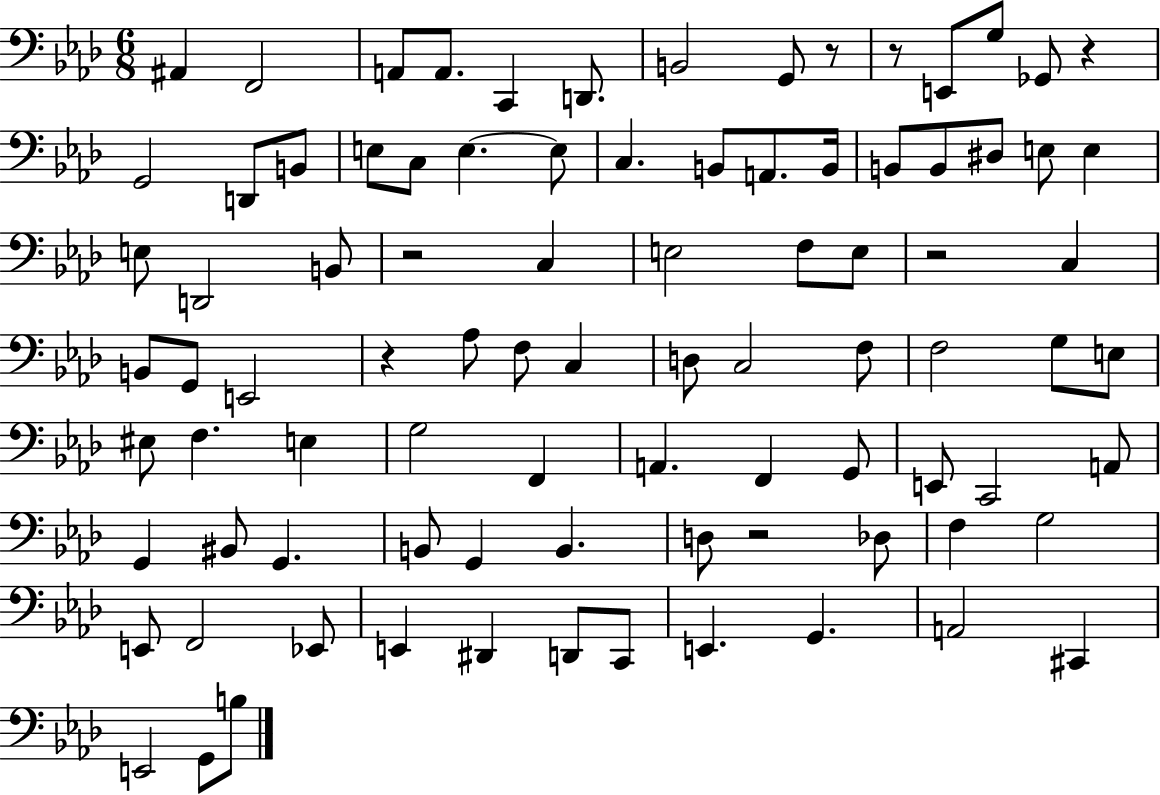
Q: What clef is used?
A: bass